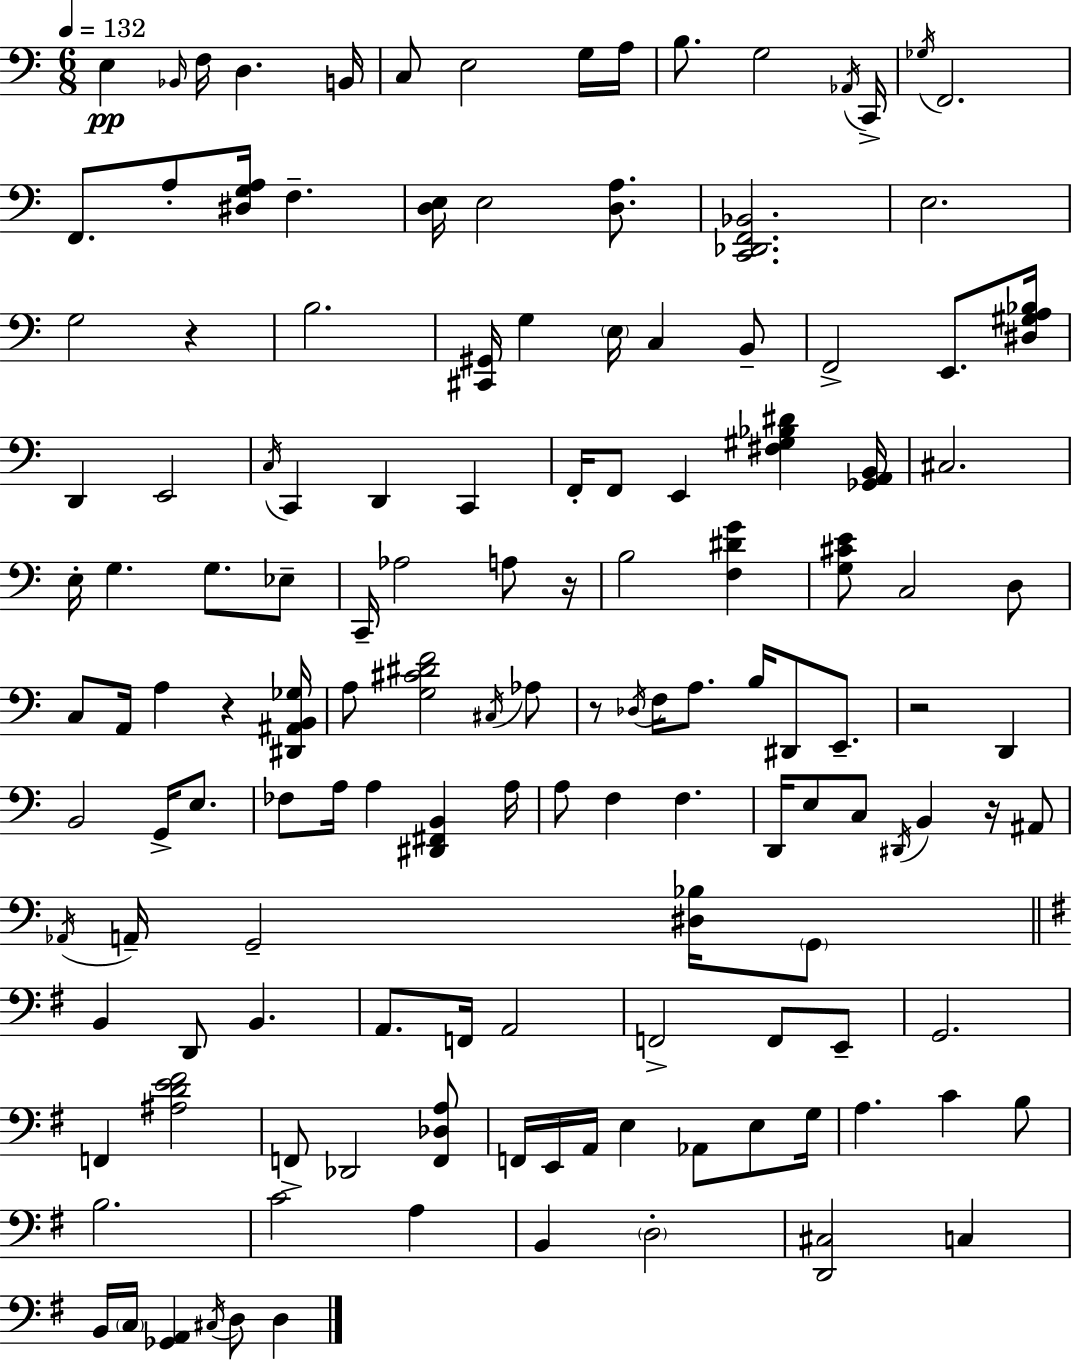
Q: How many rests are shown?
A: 6